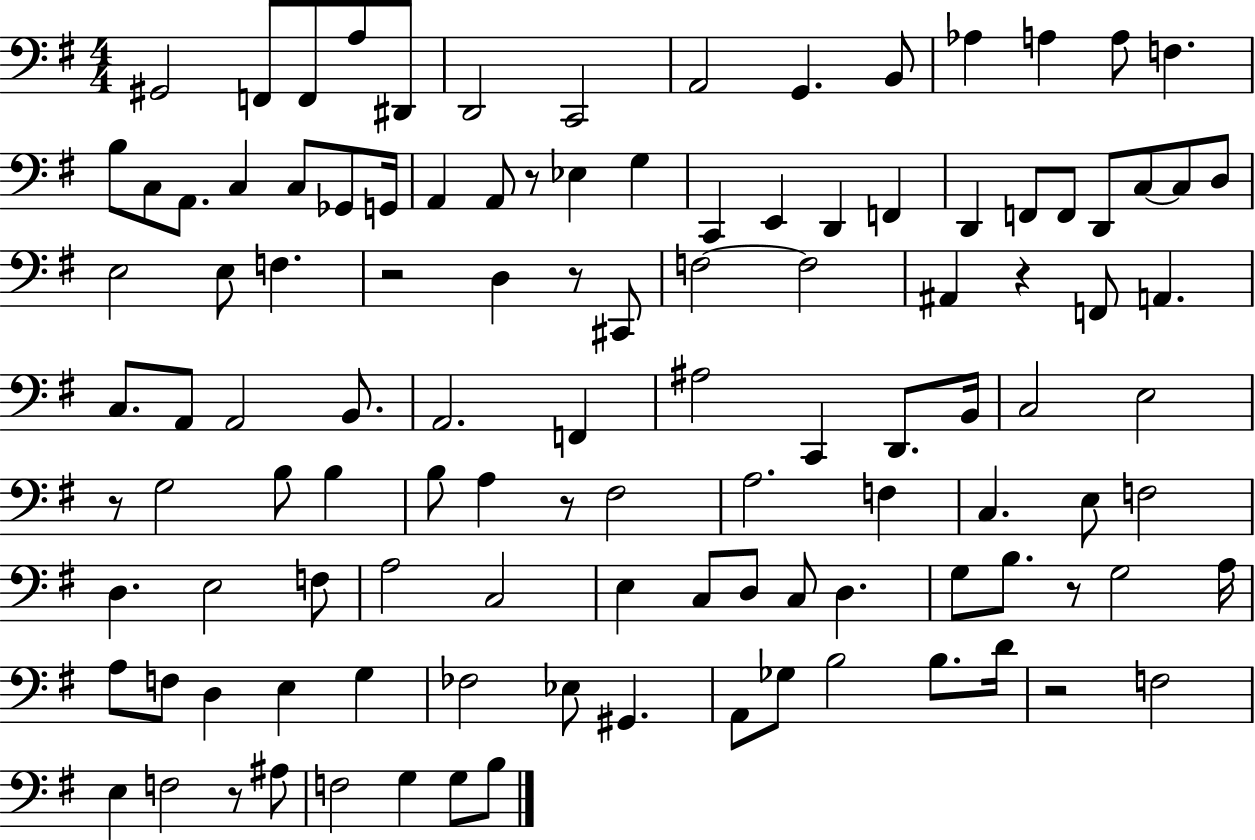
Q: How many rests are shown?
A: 9